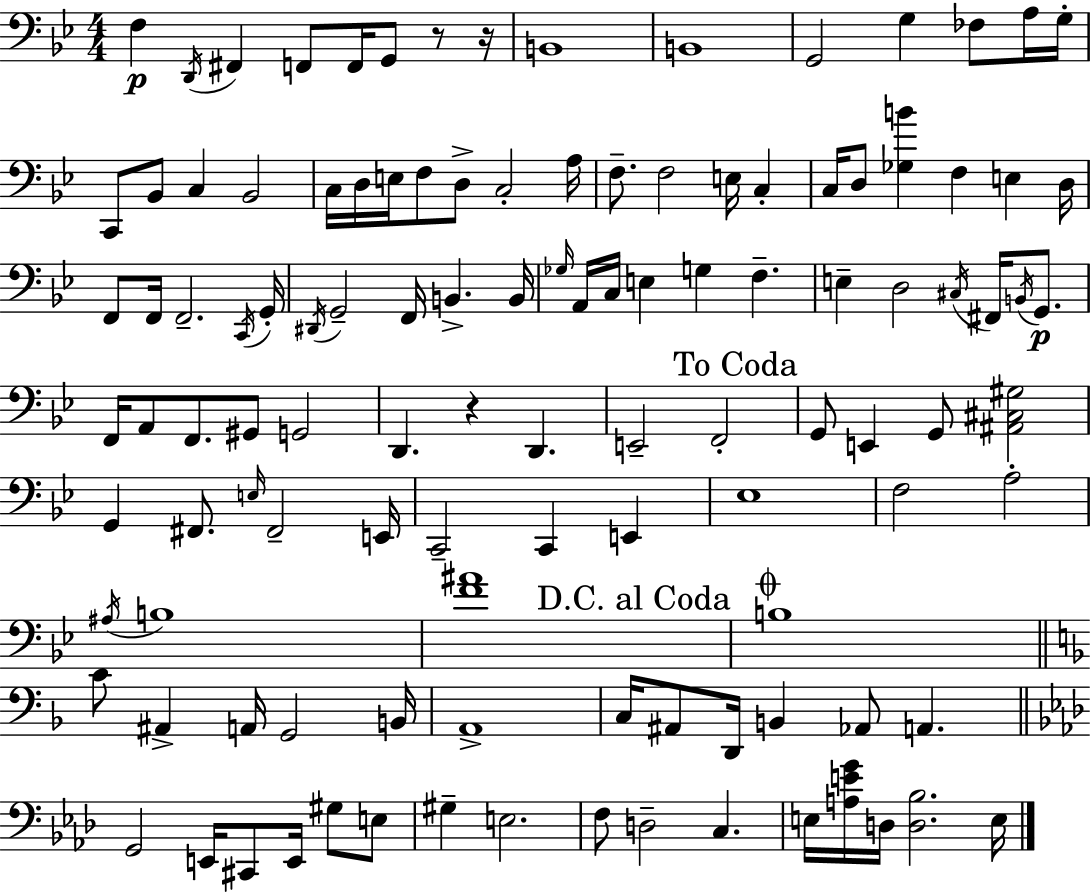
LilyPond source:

{
  \clef bass
  \numericTimeSignature
  \time 4/4
  \key g \minor
  f4\p \acciaccatura { d,16 } fis,4 f,8 f,16 g,8 r8 r16 | b,1 | b,1 | g,2 g4 fes8 a16 g16-. | \break c,8 bes,8 c4 bes,2 | c16 d16 e16 f8 d8-> c2-. a16 | f8.-- f2 e16 c4-. | c16 d8 <ges b'>4 f4 e4 d16 | \break f,8 f,16 f,2.-- \acciaccatura { c,16 } g,16-. | \acciaccatura { dis,16 } g,2-- f,16 b,4.-> b,16 | \grace { ges16 } a,16 c16 e4 g4 f4.-- | e4-- d2 \acciaccatura { cis16 } fis,16 \acciaccatura { b,16 } g,8.\p | \break f,16 a,8 f,8. gis,8 g,2 | d,4. r4 d,4. | e,2-- f,2-. | \once \override Score.RehearsalMark.break-visibility = #begin-of-line-invisible \once \override Score.RehearsalMark.self-alignment-X = #RIGHT \mark "To Coda" g,8 e,4 g,8 <ais, cis gis>2 | \break g,4 fis,8. \grace { e16 } fis,2-- e,16 | c,2-- c,4 e,4 | ees1 | f2 a2-. | \break \acciaccatura { ais16 } b1 | <f' ais'>1 | \once \override Score.RehearsalMark.break-visibility = #begin-of-line-invisible \once \override Score.RehearsalMark.self-alignment-X = #RIGHT \mark "D.C. al Coda" <>^\markup { \musicglyph "scripts.coda" } b1 | \bar "||" \break \key d \minor c'8 ais,4-> a,16 g,2 b,16 | a,1-> | c16 ais,8 d,16 b,4 aes,8 a,4. | \bar "||" \break \key aes \major g,2 e,16 cis,8 e,16 gis8 e8 | gis4-- e2. | f8 d2-- c4. | e16 <a e' g'>16 d16 <d bes>2. e16 | \break \bar "|."
}